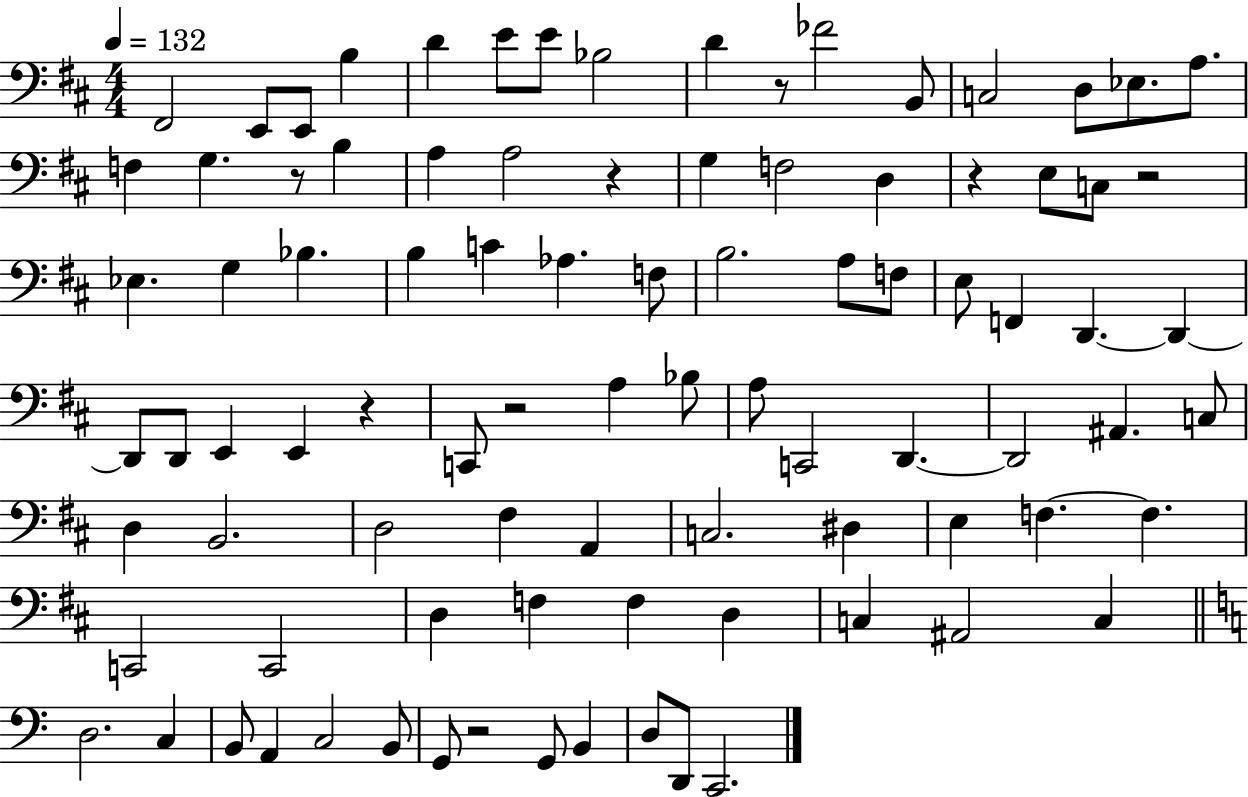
X:1
T:
M:4/4
L:1/8
Q:1/4=132
K:D clef=bass
F,,4 E,, E,, B,2 | D2 E E _B,4 | D2 z _F4 B,, | =C,4 D, _E,3/2 A,3/2 |
=F,2 G,3 z B,2 | A,2 A,4 z2 | G,2 =F,4 D,2 | z2 E, =C, z4 |
_E,3 G,2 _B,3 | B,2 =C2 _A,3 =F, | B,6 A, =F, | E, =F,,2 D,,3- D,,2- |
D,, D,, E,,2 E,,2 z2 | =C,, z4 A,2 _B, | A, =C,,4 D,,3- | D,,4 ^A,,3 =C, |
D,2 B,,6 | D,4 F,2 A,,2 | =C,6 ^D,2 | E,2 =F,3- =F,3 |
=C,,4 =C,,4 | D,2 =F,2 =F,2 D,2 | =C,2 ^A,,4 =C,2 ||
K:Am clef=bass
D,6 C,2 | B,, A,,2 C,4 B,, | G,, z4 G,, B,,2 | D, D,, C,,6 |]